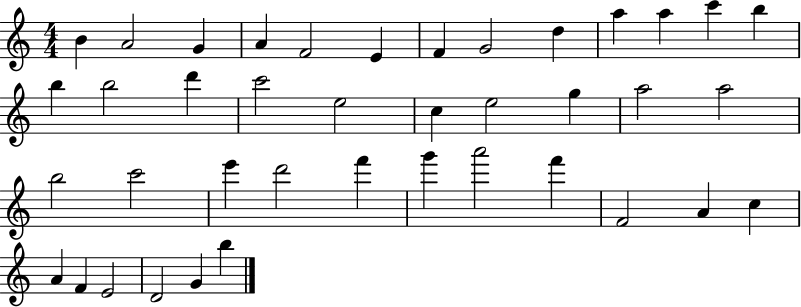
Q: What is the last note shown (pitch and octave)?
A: B5